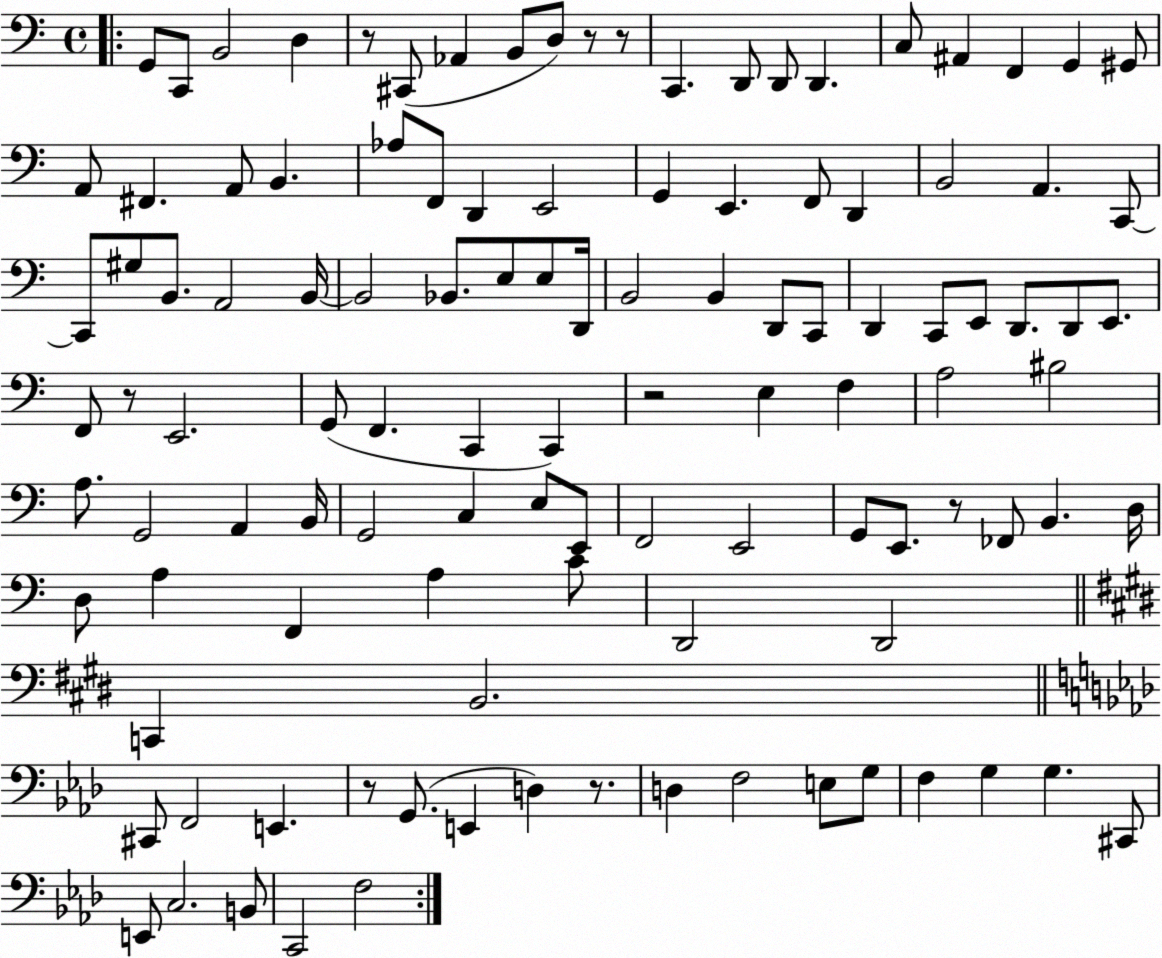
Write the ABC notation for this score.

X:1
T:
M:C
L:1/8
K:C clef=bass
|: G,, C,, B,,4 D,2 | z (^C,, _A,,2 B,, D,) z z | C,,3 D,, D,, D,,3 | C, ^A,,2 F,,2 G,,2 ^G,, |
A,, ^F,,3 A,, B,,3 | _A, F,, D,,2 E,,4 | G,,2 E,,3 F,, D,,2 | B,,4 A,,3 C,,- |
C,, ^G, B,,3/2 A,,4 B,,/2- | B,,4 _B,,3/2 E, E, D,,/2 | B,,4 B,,2 D,, C,, | D,,2 C,, E,, D,,3/2 D,, E,,3/2 |
F,, z E,,6 | (G,, F,,3 C,,2 C,,2) | z4 E,2 F,2 | A,4 ^B,4 |
A,3/2 G,,4 A,,2 B,,/2 | G,,4 C,2 E, E,, | F,,4 E,,4 | G,, E,,3/2 z _F,, B,,3 D,/2 |
D, A,2 F,,2 A,2 C | D,,4 D,,4 ||
K:E clef=bass
=C,,2 B,,6 ||
K:Ab clef=bass
^C,, F,,4 =E,,3 | z (G,,3/2 =E,,2 =D,2) z3/2 | =D,2 F,4 =E, G, | F,2 G,2 G,3 ^C,, |
=E,, C,6 =B,, | C,,4 F,4 :|